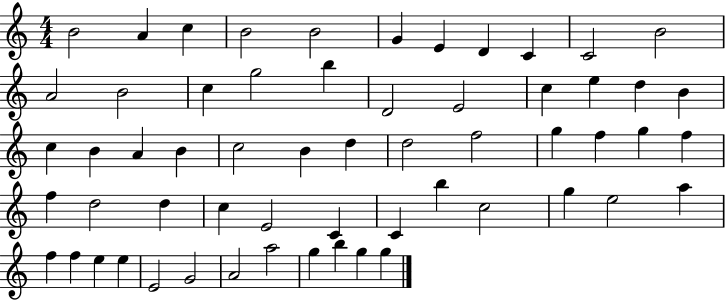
{
  \clef treble
  \numericTimeSignature
  \time 4/4
  \key c \major
  b'2 a'4 c''4 | b'2 b'2 | g'4 e'4 d'4 c'4 | c'2 b'2 | \break a'2 b'2 | c''4 g''2 b''4 | d'2 e'2 | c''4 e''4 d''4 b'4 | \break c''4 b'4 a'4 b'4 | c''2 b'4 d''4 | d''2 f''2 | g''4 f''4 g''4 f''4 | \break f''4 d''2 d''4 | c''4 e'2 c'4 | c'4 b''4 c''2 | g''4 e''2 a''4 | \break f''4 f''4 e''4 e''4 | e'2 g'2 | a'2 a''2 | g''4 b''4 g''4 g''4 | \break \bar "|."
}